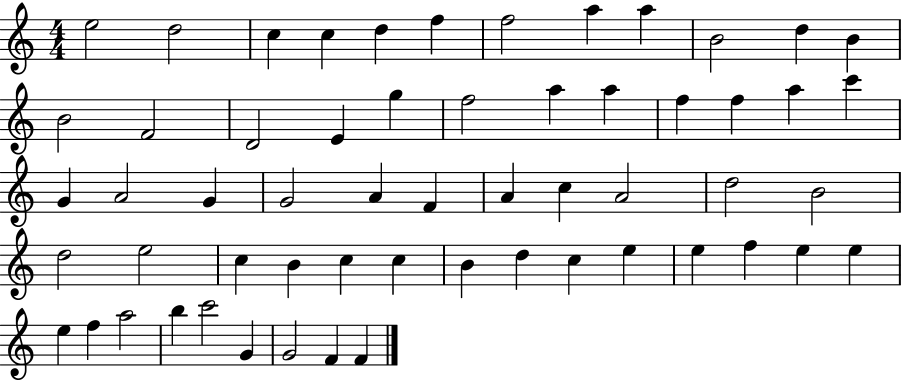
X:1
T:
M:4/4
L:1/8
K:C
e4 d4 | c2 c2 d2 f2 | f4 a2 a2 | B4 d2 B2 |
B4 F4 | D4 E2 g2 | f4 a2 a2 | f2 f2 a2 c'2 |
G2 A4 G2 | G4 A2 F2 | A2 c2 A4 | d4 B4 |
d4 e4 | c2 B2 c2 c2 | B2 d2 c2 e2 | e2 f2 e2 e2 |
e2 f2 a4 | b2 c'4 G2 | G4 F2 F2 |]